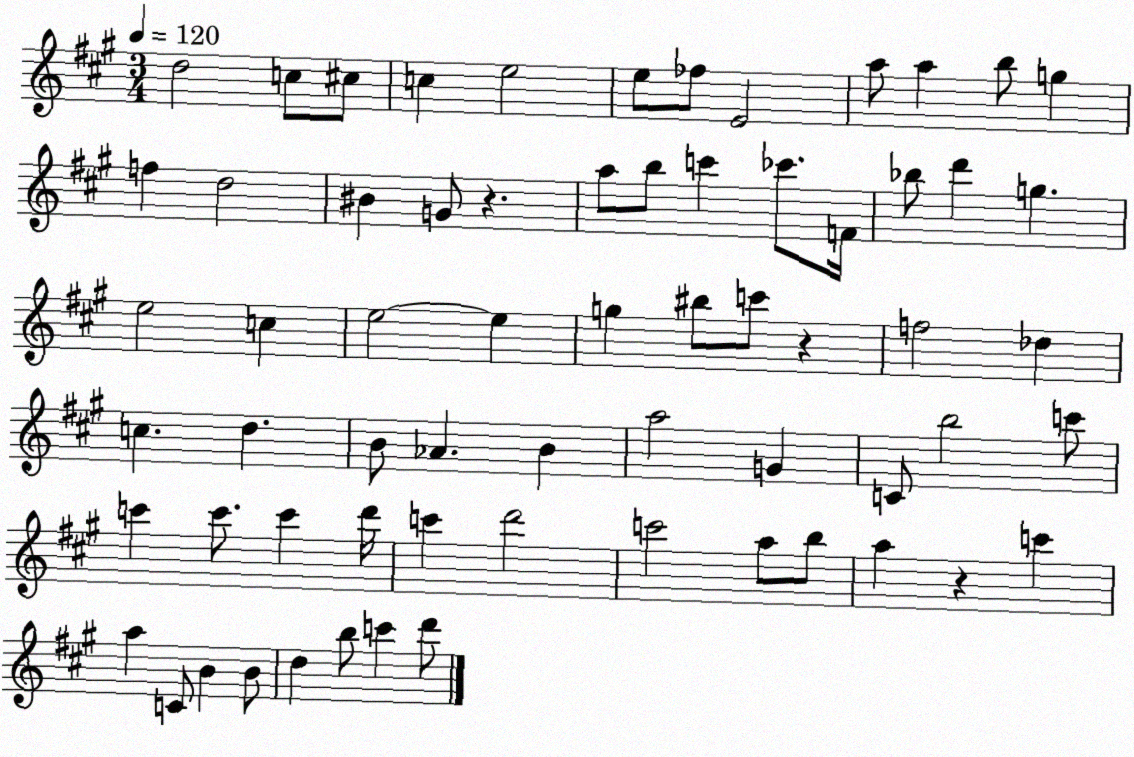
X:1
T:
M:3/4
L:1/8
Q:1/4=120
K:A
d4 =c ^c | =c2 e4 | e _f E4 | a a2 b =g2 |
=f2 d4 | ^B2 =G z3 | a b =c'2 _c'3/2 =F/2 | _b d'2 =g3 |
e4 =c2 | e4- e2 | =g2 ^b =c' z2 | =f4 _d2 |
=c3 d3 | B _A3 B2 | a4 =G2 | =C b4 =c' |
=c'2 =c'3/2 =c'2 d'/2 | =c'2 d'4 | =c'4 a b | a2 z2 =c'2 |
a2 =C B2 B | d2 b =c'2 d' |]